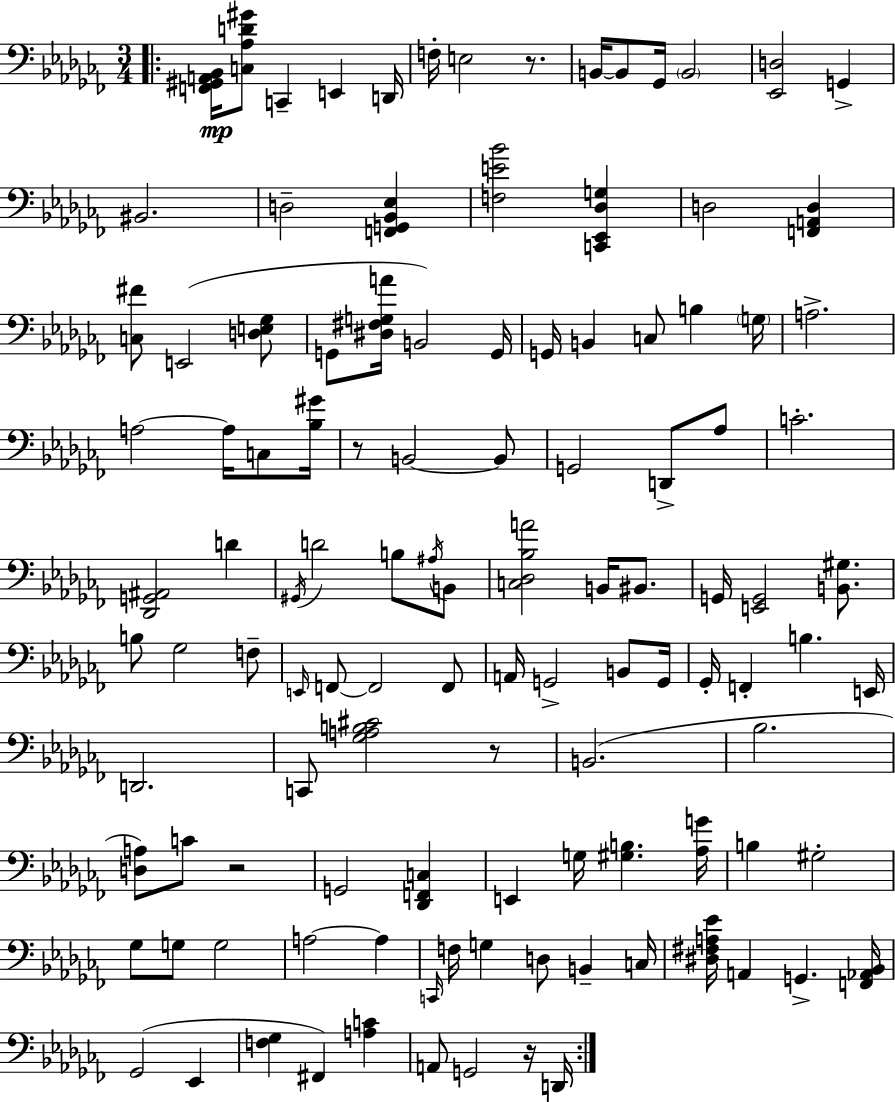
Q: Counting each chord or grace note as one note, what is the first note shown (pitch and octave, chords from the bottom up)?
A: [F2,G#2,A2,Bb2]